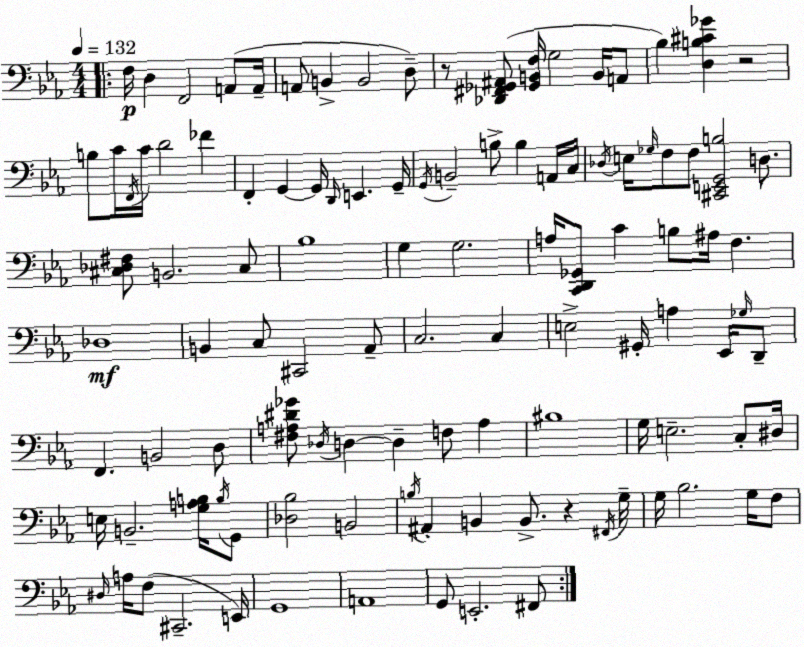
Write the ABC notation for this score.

X:1
T:
M:4/4
L:1/8
Q:1/4=132
K:Eb clef=bass
|: !p!F,/2 D,2 F,,4 (=A,, !tenuto!=A,,/2 | =A,, !accent!=B,,2 =B,,4 !tenuto!D,) | z ([_D,,^F,,_G,,^A,,] [_G,,=B,,=F,]/2 =G,4 =B,,/2 =A,, | B,2) [D,=B,^C_G]2 z4 |
=B, C/2 {/F,,/2} C/2 D4 _F2 | .F,,2 G,,2- G,,/2 {D,,/2} =E,,3 !tenuto!G,,/2 | {/G,,/2} !tenuto!=B,,4 !accent!=B, =B,2 =A,,/2 C,/2 | {/_D,/2} =E,/2 {_G,/2} F, F, [^C,,=E,,=G,,=B,]4 =D,3/2 |
[^C,_D,^F,] =B,,6 ^C, | B,8 | G,2 G,6 | =A,/2 [C,,D,,_G,,] C2 =B, ^A,/2 F,3 |
!mf!_D,8 | =B,,2 C, ^C,,4 !tenuto!A,, | C,6 C,2 | !accent!=E,4 .^G,,/2 =A,2 _E,,/2 {_G,/2} !tenuto!D,, |
F,,3 =B,,4 D, | [^F,=A,^D_G] {/_D,/2} =D,2- !tenuto!=D,2 =F, =A,2 | ^B,8 | G,/2 !tenuto!=E,6 .C, ^D,/2 |
=E,/2 !tenuto!=B,,6 [G,=A,=B,]/2 {/=B,/2} G,, | [_D,B,]4 =B,,4 | {/=B,/2} .^A,,2 =B,,2 !accent!=B,,3/2 z2 {/^F,,/2} !tenuto!G,/2 | G,/2 B,6 G,/2 F, |
{^D,/2} =A,/2 (F, !tenuto!^C,,6 =E,,/2) | G,,8 | =A,,8 | G,, .=E,,6 ^F,, :|